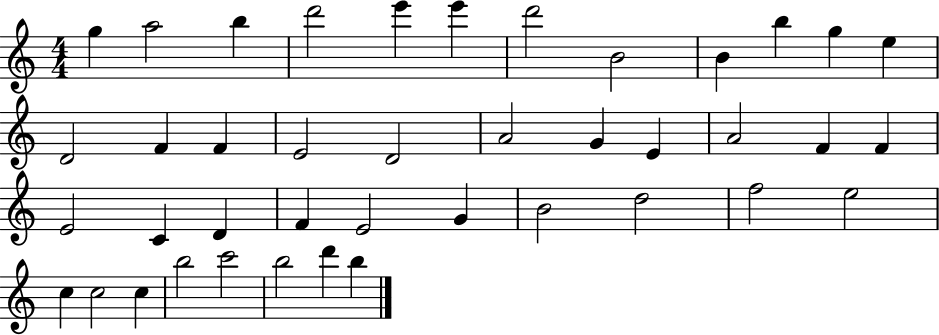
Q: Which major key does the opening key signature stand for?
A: C major